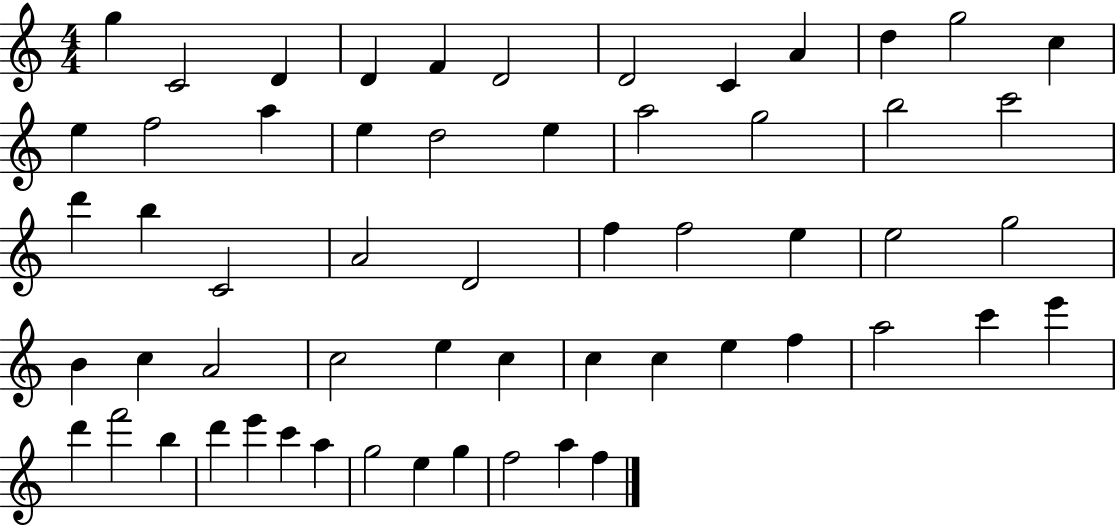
{
  \clef treble
  \numericTimeSignature
  \time 4/4
  \key c \major
  g''4 c'2 d'4 | d'4 f'4 d'2 | d'2 c'4 a'4 | d''4 g''2 c''4 | \break e''4 f''2 a''4 | e''4 d''2 e''4 | a''2 g''2 | b''2 c'''2 | \break d'''4 b''4 c'2 | a'2 d'2 | f''4 f''2 e''4 | e''2 g''2 | \break b'4 c''4 a'2 | c''2 e''4 c''4 | c''4 c''4 e''4 f''4 | a''2 c'''4 e'''4 | \break d'''4 f'''2 b''4 | d'''4 e'''4 c'''4 a''4 | g''2 e''4 g''4 | f''2 a''4 f''4 | \break \bar "|."
}